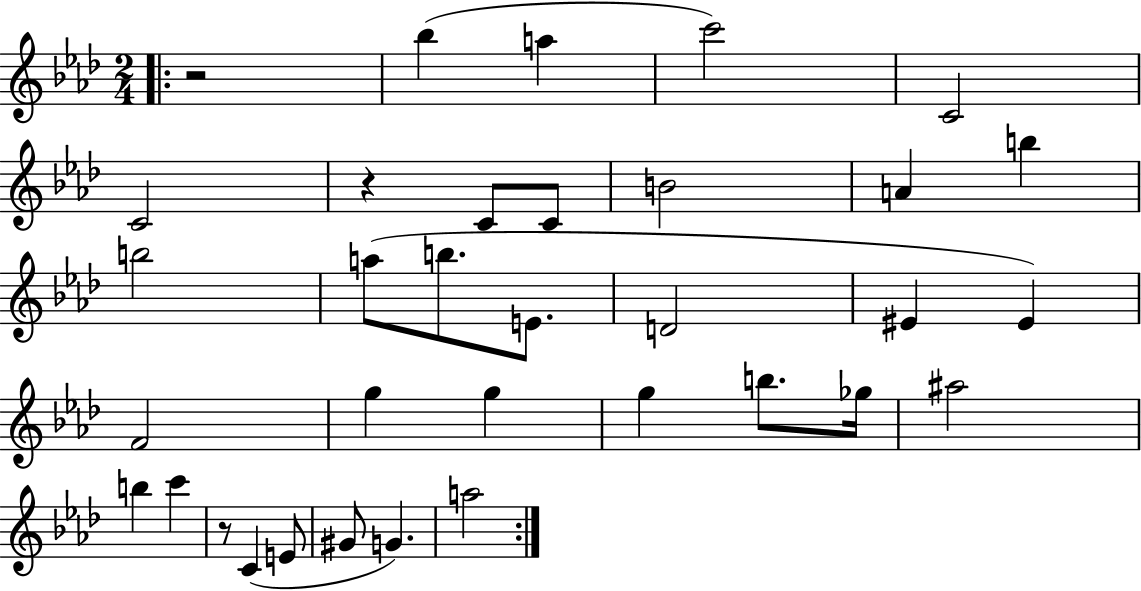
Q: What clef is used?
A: treble